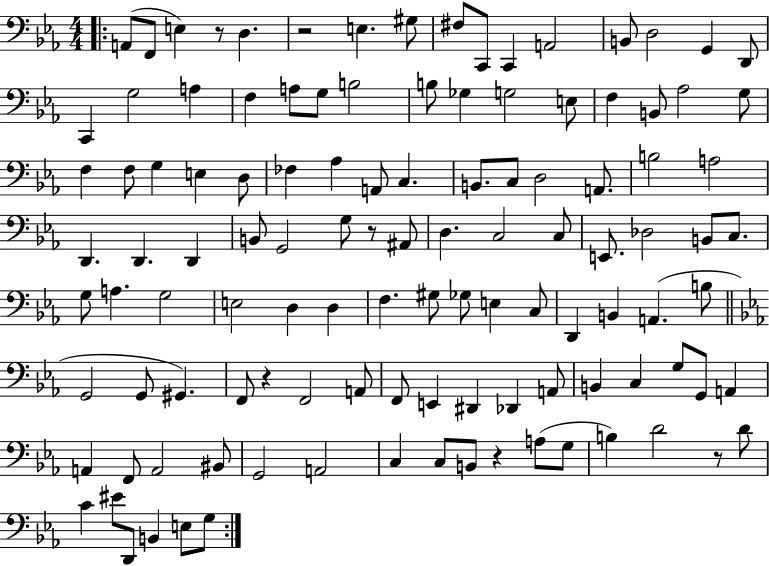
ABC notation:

X:1
T:
M:4/4
L:1/8
K:Eb clef=bass
|: (=A,, F,, =E,2) z D,3 | z4 =E,3 ^G, | ^F, C,, C,,2 =A,,4 | =B,, D,4 G,,2 D,, |
C,,2 G,4 =A,2 | F,2 =A, G, =B,4 | =B, _G,2 =G,4 =E, | F,2 =B,, A,4 G, |
F,2 F, G,2 =E,2 D, | _F,2 A,2 =A,, C,3 | =B,,3/2 C, D,4 =A,,3/2 | =B,4 =A,4 |
D,,3 D,,3 D,,2 | =B,, G,,4 G, z ^A,, | D,3 C,4 C, | =E,,3/2 _D,4 =B,, C,3/2 |
G, =A,3 G,4 | =E,4 D,2 D,2 | F,3 ^G, _G, =E,2 C, | D,,2 =B,,2 (=A,,3 =B, ||
K:Cm clef=bass
G,,4 G,, ^G,,3) | F,, z2 F,,4 =A,, | F,, =E,,2 ^D,,2 _D,,2 =A,, | =B,,2 C,2 G, G,, =A,,2 |
=A,,2 F,, =A,,4 ^B,, | G,,4 =A,,4 | C,2 C, =B,, z2 (=A, G, | =B,2) D4 z D |
C2 ^E D,, =B,,2 =E, G, :|